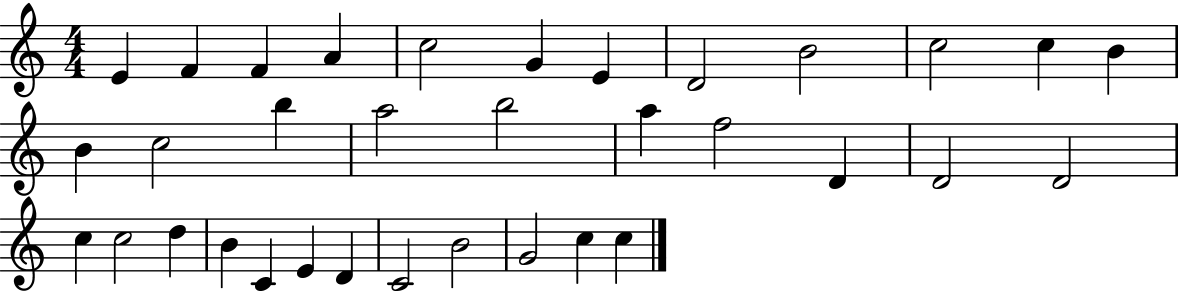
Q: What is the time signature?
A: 4/4